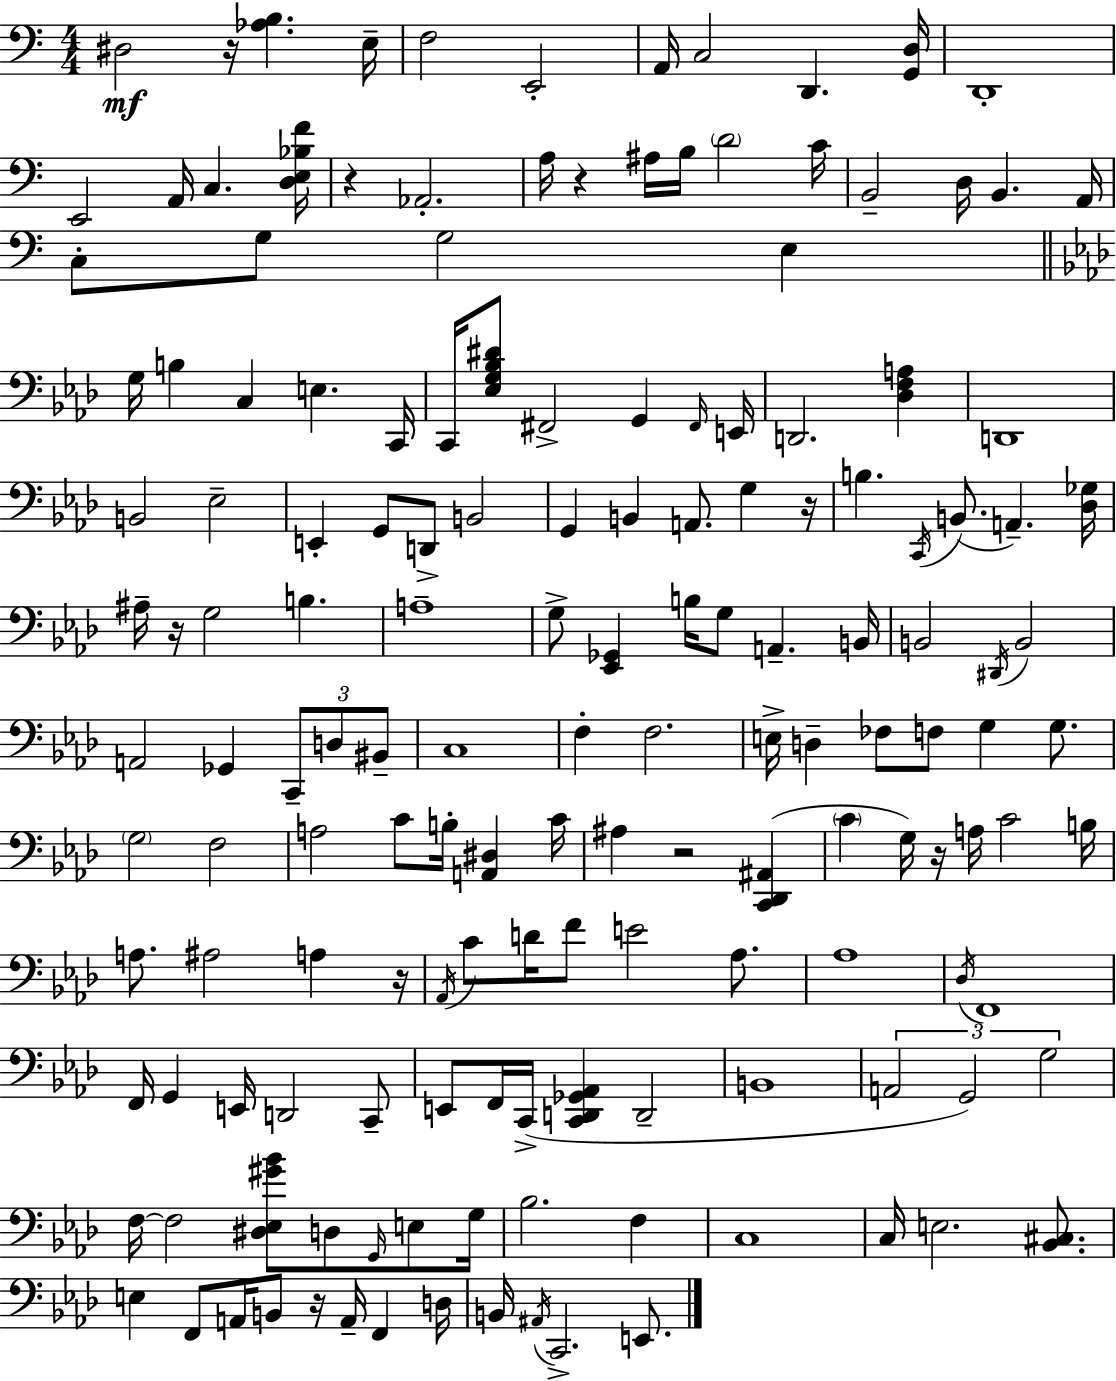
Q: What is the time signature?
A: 4/4